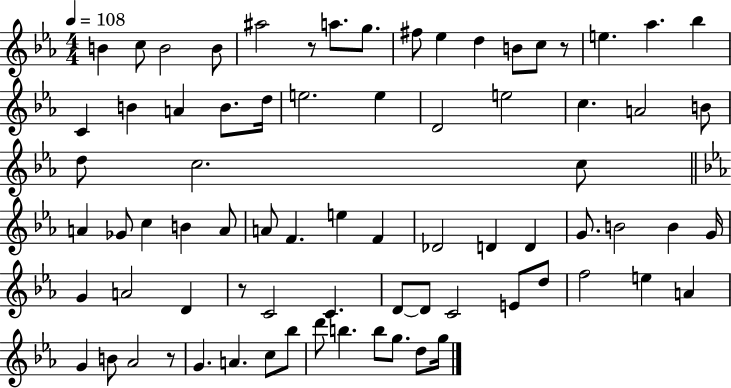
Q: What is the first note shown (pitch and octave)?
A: B4